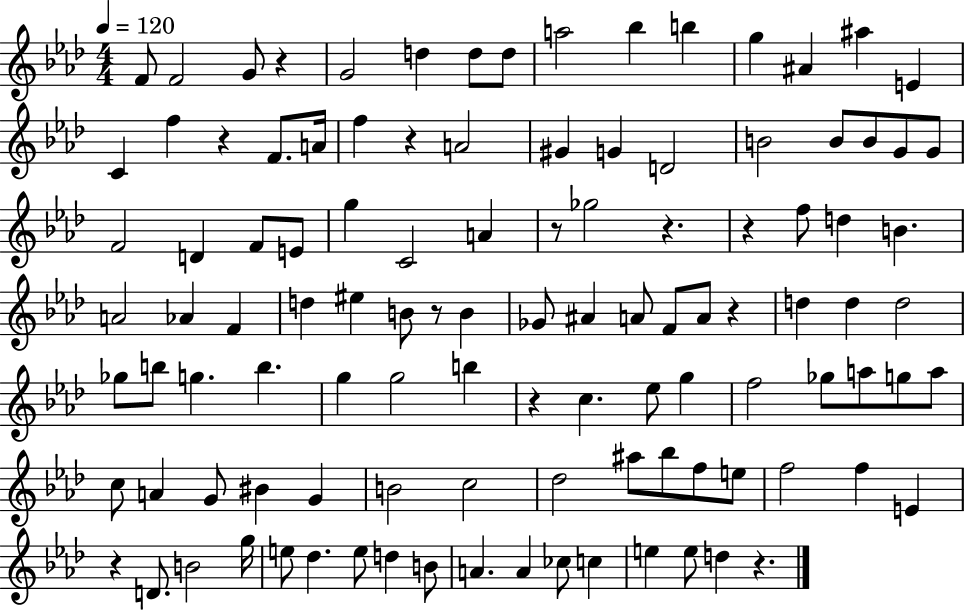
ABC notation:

X:1
T:
M:4/4
L:1/8
Q:1/4=120
K:Ab
F F4 G z2 | G4 =d2 =d =d | =a4 b2 =b2 | g2 ^A2 ^a2 =E2 |
C2 f2 z2 F3/2 =A/2 | f2 z2 =A4 | ^G2 =G2 =D4 | =B4 =B =B G G |
F4 =D2 F =E | g2 C4 =A2 | z _g4 z3 | z2 f =d2 =B3 |
=A4 _A2 F2 | =d2 ^e2 =B z =B2 | _G ^A2 =A F =A z2 | =d2 =d2 =d4 |
_g =b =g3 =b3 | g2 g4 =b2 | z2 c3 e g2 | f4 _g =a =g =a |
c =A2 G ^B2 G2 | =B4 c4 | d4 ^a b f =e | f4 f2 =E2 |
z2 =D3/2 =B4 g/2 | =e d3 =e =d2 =B | =A3 =A2 _c =c2 | =e2 =e =d2 z3 |]